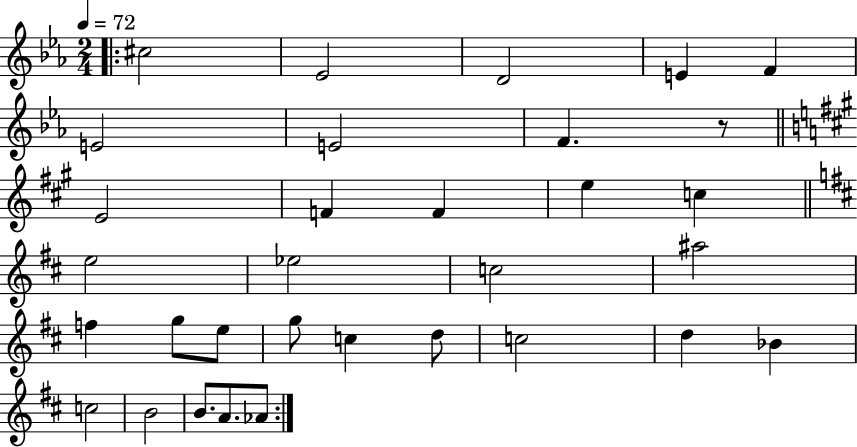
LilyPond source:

{
  \clef treble
  \numericTimeSignature
  \time 2/4
  \key ees \major
  \tempo 4 = 72
  \repeat volta 2 { \bar ".|:" cis''2 | ees'2 | d'2 | e'4 f'4 | \break e'2 | e'2 | f'4. r8 | \bar "||" \break \key a \major e'2 | f'4 f'4 | e''4 c''4 | \bar "||" \break \key d \major e''2 | ees''2 | c''2 | ais''2 | \break f''4 g''8 e''8 | g''8 c''4 d''8 | c''2 | d''4 bes'4 | \break c''2 | b'2 | b'8. a'8. aes'8 | }
}